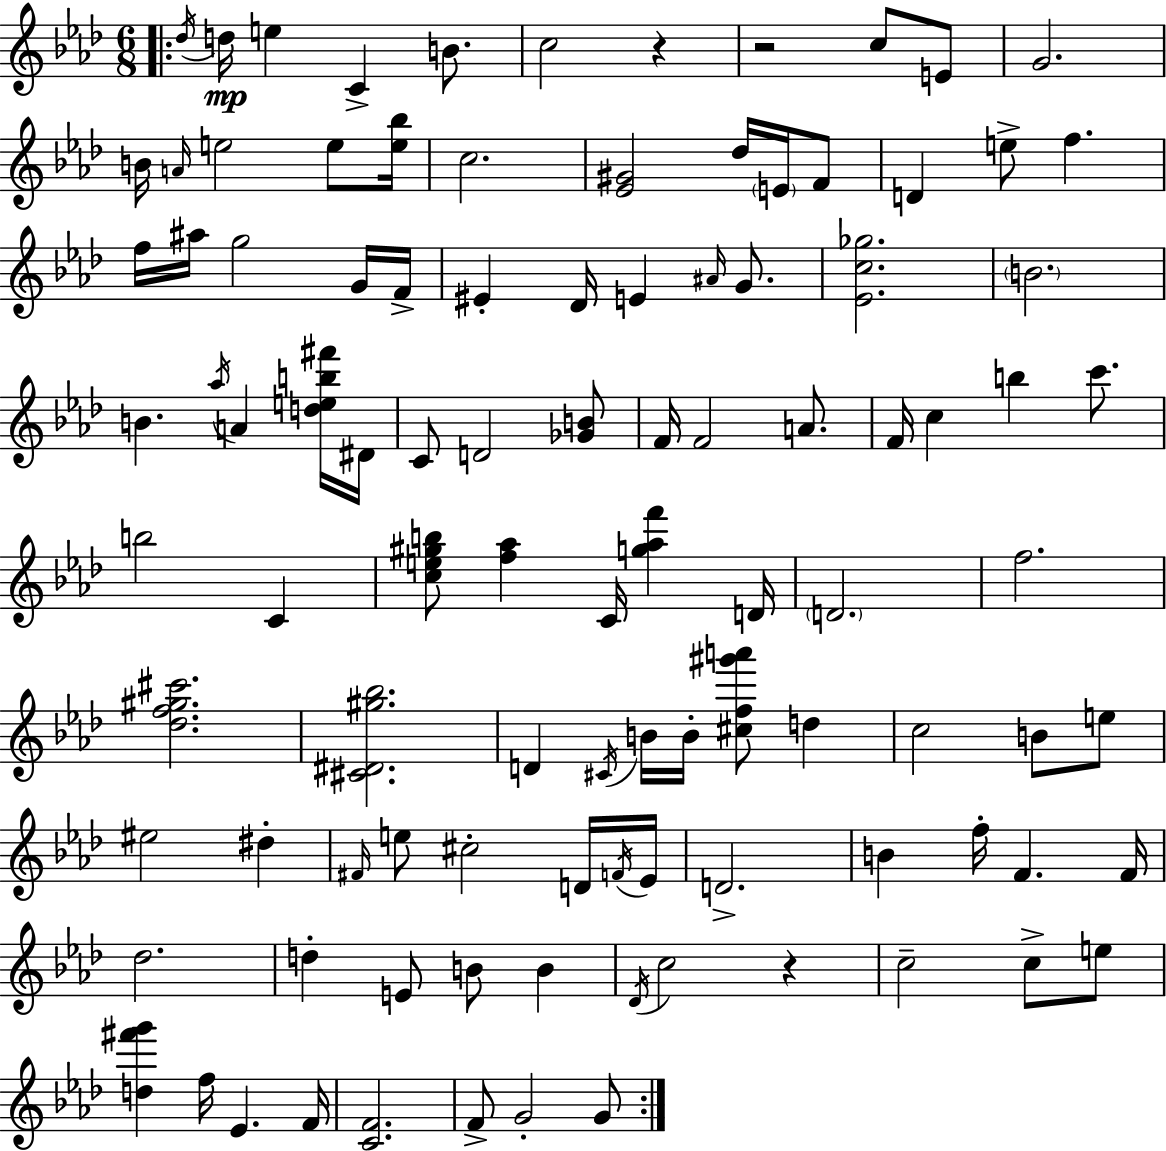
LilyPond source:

{
  \clef treble
  \numericTimeSignature
  \time 6/8
  \key f \minor
  \repeat volta 2 { \bar ".|:" \acciaccatura { des''16 }\mp d''16 e''4 c'4-> b'8. | c''2 r4 | r2 c''8 e'8 | g'2. | \break b'16 \grace { a'16 } e''2 e''8 <e'' bes''>16 | c''2. | <ees' gis'>2 des''16 \parenthesize e'16 f'8 | d'4 e''8-> f''4. | \break f''16 ais''16 g''2 g'16 f'16-> | eis'4-. des'16 e'4 \grace { ais'16 } g'8. | <ees' c'' ges''>2. | \parenthesize b'2. | \break b'4. \acciaccatura { aes''16 } a'4 <d'' e'' b'' fis'''>16 dis'16 | c'8 d'2 <ges' b'>8 | f'16 f'2 a'8. | f'16 c''4 b''4 c'''8. | \break b''2 c'4 | <c'' e'' gis'' b''>8 <f'' aes''>4 c'16 <g'' aes'' f'''>4 d'16 | \parenthesize d'2. | f''2. | \break <des'' f'' gis'' cis'''>2. | <cis' dis' gis'' bes''>2. | d'4 \acciaccatura { cis'16 } b'16 b'16-. <cis'' f'' gis''' a'''>8 d''4 | c''2 b'8 e''8 | \break eis''2 dis''4-. | \grace { fis'16 } e''8 cis''2-. d'16 \acciaccatura { f'16 } ees'16 | d'2.-> | b'4 f''16-. f'4. f'16 | \break des''2. | d''4-. e'8 b'8 b'4 | \acciaccatura { des'16 } c''2 r4 | c''2-- c''8-> e''8 | \break <d'' fis''' g'''>4 f''16 ees'4. f'16 | <c' f'>2. | f'8-> g'2-. g'8 | }
}